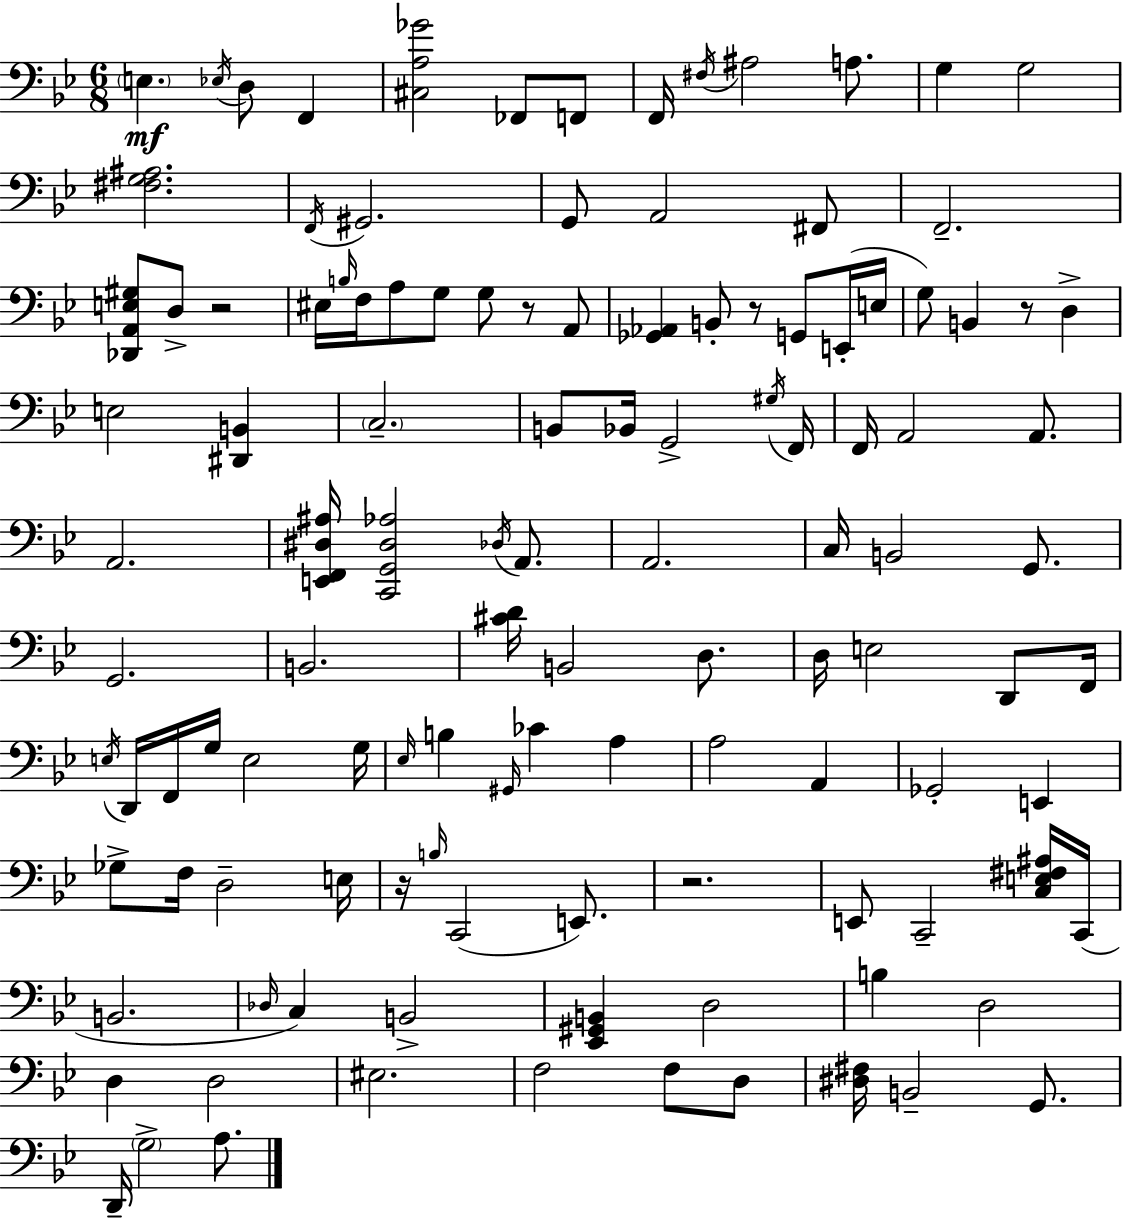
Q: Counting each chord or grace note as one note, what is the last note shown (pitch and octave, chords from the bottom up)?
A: A3